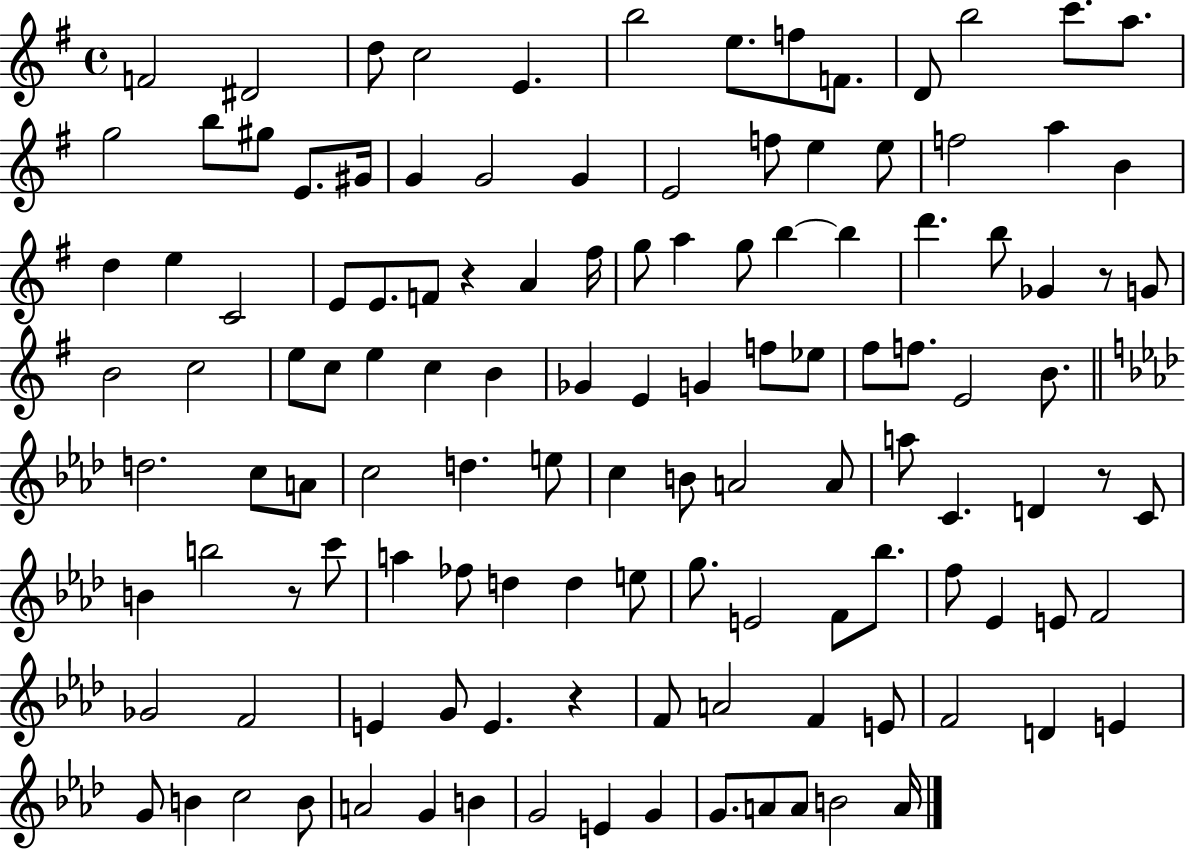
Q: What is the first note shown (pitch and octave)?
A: F4